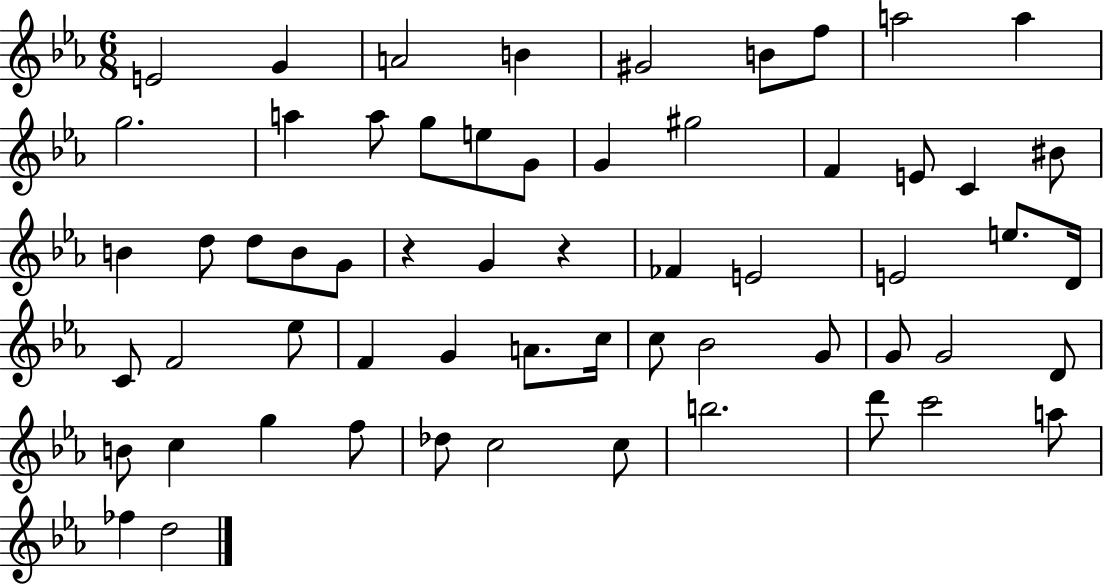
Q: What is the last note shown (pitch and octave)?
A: D5